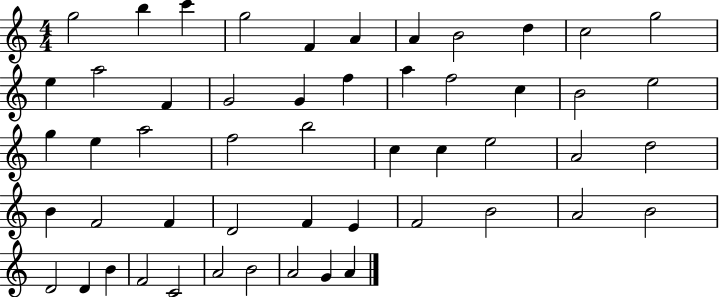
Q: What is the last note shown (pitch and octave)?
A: A4